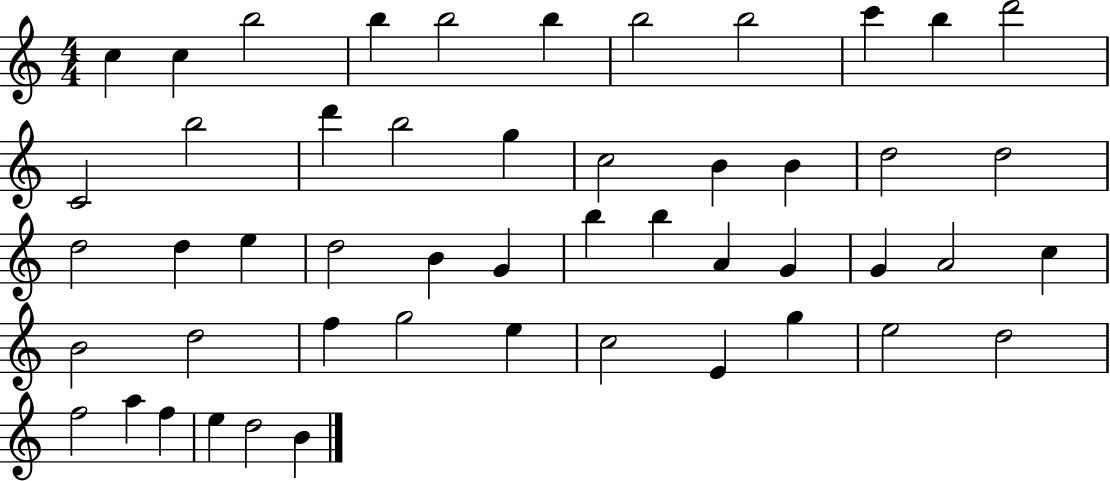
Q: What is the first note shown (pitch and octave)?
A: C5